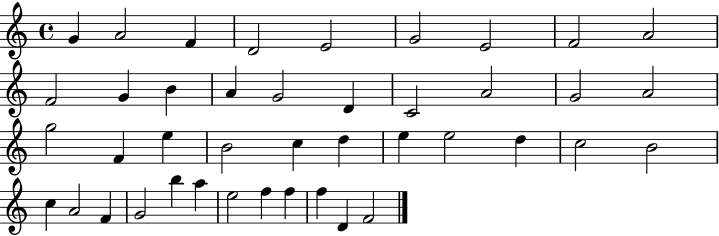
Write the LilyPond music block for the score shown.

{
  \clef treble
  \time 4/4
  \defaultTimeSignature
  \key c \major
  g'4 a'2 f'4 | d'2 e'2 | g'2 e'2 | f'2 a'2 | \break f'2 g'4 b'4 | a'4 g'2 d'4 | c'2 a'2 | g'2 a'2 | \break g''2 f'4 e''4 | b'2 c''4 d''4 | e''4 e''2 d''4 | c''2 b'2 | \break c''4 a'2 f'4 | g'2 b''4 a''4 | e''2 f''4 f''4 | f''4 d'4 f'2 | \break \bar "|."
}